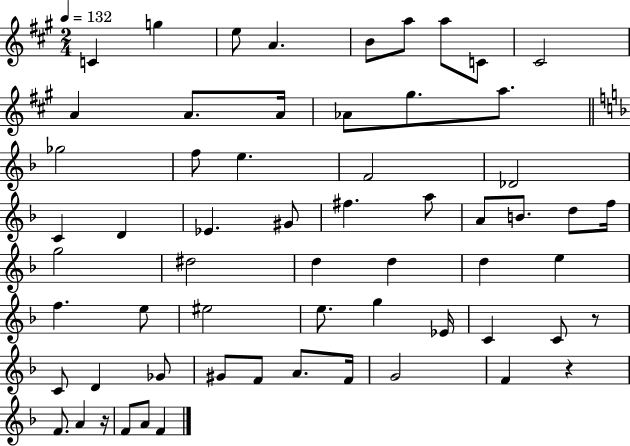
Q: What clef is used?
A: treble